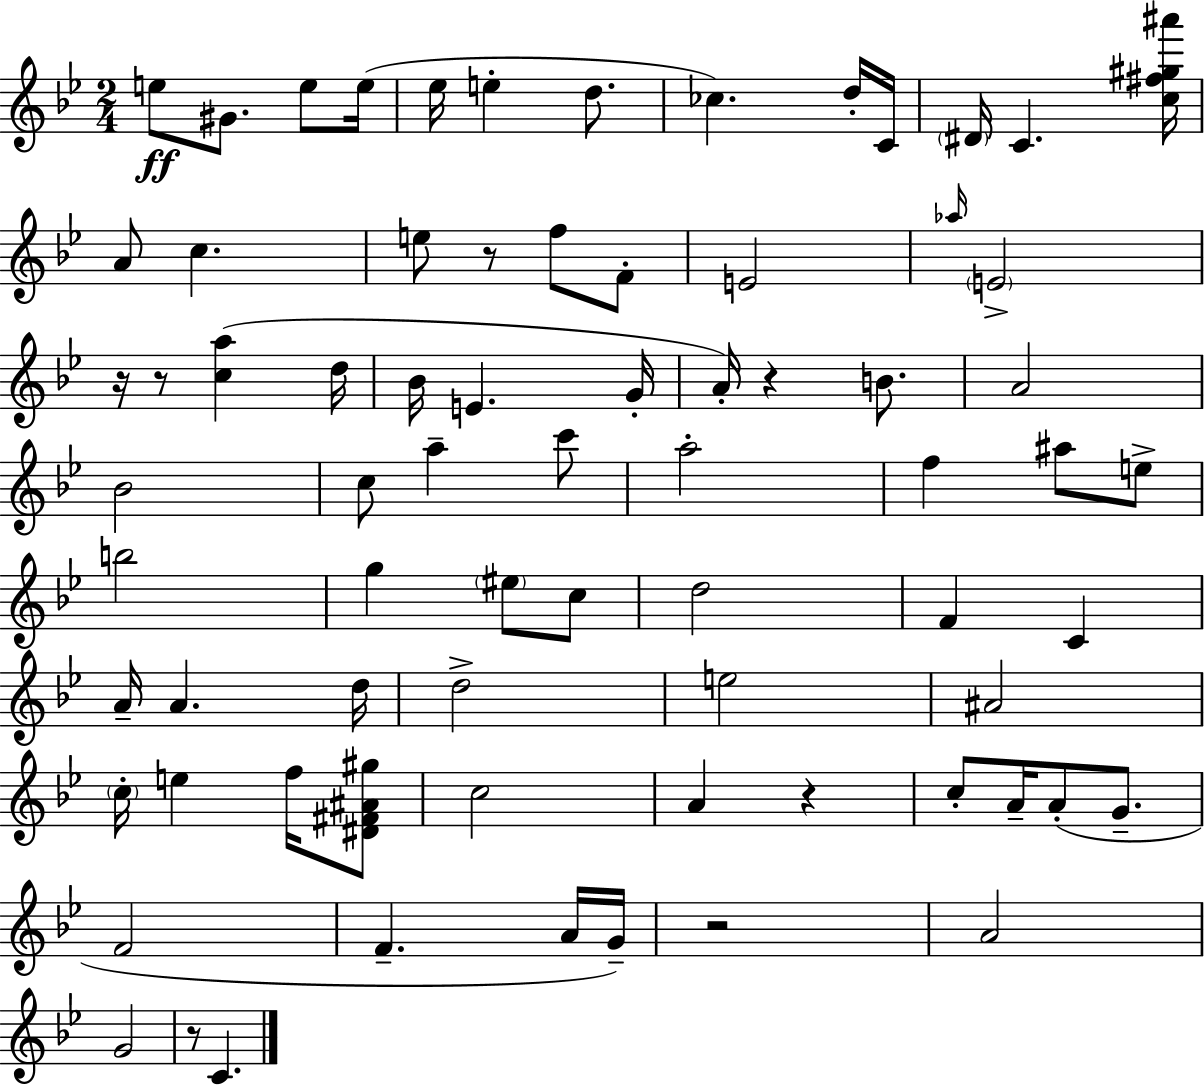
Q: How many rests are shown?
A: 7